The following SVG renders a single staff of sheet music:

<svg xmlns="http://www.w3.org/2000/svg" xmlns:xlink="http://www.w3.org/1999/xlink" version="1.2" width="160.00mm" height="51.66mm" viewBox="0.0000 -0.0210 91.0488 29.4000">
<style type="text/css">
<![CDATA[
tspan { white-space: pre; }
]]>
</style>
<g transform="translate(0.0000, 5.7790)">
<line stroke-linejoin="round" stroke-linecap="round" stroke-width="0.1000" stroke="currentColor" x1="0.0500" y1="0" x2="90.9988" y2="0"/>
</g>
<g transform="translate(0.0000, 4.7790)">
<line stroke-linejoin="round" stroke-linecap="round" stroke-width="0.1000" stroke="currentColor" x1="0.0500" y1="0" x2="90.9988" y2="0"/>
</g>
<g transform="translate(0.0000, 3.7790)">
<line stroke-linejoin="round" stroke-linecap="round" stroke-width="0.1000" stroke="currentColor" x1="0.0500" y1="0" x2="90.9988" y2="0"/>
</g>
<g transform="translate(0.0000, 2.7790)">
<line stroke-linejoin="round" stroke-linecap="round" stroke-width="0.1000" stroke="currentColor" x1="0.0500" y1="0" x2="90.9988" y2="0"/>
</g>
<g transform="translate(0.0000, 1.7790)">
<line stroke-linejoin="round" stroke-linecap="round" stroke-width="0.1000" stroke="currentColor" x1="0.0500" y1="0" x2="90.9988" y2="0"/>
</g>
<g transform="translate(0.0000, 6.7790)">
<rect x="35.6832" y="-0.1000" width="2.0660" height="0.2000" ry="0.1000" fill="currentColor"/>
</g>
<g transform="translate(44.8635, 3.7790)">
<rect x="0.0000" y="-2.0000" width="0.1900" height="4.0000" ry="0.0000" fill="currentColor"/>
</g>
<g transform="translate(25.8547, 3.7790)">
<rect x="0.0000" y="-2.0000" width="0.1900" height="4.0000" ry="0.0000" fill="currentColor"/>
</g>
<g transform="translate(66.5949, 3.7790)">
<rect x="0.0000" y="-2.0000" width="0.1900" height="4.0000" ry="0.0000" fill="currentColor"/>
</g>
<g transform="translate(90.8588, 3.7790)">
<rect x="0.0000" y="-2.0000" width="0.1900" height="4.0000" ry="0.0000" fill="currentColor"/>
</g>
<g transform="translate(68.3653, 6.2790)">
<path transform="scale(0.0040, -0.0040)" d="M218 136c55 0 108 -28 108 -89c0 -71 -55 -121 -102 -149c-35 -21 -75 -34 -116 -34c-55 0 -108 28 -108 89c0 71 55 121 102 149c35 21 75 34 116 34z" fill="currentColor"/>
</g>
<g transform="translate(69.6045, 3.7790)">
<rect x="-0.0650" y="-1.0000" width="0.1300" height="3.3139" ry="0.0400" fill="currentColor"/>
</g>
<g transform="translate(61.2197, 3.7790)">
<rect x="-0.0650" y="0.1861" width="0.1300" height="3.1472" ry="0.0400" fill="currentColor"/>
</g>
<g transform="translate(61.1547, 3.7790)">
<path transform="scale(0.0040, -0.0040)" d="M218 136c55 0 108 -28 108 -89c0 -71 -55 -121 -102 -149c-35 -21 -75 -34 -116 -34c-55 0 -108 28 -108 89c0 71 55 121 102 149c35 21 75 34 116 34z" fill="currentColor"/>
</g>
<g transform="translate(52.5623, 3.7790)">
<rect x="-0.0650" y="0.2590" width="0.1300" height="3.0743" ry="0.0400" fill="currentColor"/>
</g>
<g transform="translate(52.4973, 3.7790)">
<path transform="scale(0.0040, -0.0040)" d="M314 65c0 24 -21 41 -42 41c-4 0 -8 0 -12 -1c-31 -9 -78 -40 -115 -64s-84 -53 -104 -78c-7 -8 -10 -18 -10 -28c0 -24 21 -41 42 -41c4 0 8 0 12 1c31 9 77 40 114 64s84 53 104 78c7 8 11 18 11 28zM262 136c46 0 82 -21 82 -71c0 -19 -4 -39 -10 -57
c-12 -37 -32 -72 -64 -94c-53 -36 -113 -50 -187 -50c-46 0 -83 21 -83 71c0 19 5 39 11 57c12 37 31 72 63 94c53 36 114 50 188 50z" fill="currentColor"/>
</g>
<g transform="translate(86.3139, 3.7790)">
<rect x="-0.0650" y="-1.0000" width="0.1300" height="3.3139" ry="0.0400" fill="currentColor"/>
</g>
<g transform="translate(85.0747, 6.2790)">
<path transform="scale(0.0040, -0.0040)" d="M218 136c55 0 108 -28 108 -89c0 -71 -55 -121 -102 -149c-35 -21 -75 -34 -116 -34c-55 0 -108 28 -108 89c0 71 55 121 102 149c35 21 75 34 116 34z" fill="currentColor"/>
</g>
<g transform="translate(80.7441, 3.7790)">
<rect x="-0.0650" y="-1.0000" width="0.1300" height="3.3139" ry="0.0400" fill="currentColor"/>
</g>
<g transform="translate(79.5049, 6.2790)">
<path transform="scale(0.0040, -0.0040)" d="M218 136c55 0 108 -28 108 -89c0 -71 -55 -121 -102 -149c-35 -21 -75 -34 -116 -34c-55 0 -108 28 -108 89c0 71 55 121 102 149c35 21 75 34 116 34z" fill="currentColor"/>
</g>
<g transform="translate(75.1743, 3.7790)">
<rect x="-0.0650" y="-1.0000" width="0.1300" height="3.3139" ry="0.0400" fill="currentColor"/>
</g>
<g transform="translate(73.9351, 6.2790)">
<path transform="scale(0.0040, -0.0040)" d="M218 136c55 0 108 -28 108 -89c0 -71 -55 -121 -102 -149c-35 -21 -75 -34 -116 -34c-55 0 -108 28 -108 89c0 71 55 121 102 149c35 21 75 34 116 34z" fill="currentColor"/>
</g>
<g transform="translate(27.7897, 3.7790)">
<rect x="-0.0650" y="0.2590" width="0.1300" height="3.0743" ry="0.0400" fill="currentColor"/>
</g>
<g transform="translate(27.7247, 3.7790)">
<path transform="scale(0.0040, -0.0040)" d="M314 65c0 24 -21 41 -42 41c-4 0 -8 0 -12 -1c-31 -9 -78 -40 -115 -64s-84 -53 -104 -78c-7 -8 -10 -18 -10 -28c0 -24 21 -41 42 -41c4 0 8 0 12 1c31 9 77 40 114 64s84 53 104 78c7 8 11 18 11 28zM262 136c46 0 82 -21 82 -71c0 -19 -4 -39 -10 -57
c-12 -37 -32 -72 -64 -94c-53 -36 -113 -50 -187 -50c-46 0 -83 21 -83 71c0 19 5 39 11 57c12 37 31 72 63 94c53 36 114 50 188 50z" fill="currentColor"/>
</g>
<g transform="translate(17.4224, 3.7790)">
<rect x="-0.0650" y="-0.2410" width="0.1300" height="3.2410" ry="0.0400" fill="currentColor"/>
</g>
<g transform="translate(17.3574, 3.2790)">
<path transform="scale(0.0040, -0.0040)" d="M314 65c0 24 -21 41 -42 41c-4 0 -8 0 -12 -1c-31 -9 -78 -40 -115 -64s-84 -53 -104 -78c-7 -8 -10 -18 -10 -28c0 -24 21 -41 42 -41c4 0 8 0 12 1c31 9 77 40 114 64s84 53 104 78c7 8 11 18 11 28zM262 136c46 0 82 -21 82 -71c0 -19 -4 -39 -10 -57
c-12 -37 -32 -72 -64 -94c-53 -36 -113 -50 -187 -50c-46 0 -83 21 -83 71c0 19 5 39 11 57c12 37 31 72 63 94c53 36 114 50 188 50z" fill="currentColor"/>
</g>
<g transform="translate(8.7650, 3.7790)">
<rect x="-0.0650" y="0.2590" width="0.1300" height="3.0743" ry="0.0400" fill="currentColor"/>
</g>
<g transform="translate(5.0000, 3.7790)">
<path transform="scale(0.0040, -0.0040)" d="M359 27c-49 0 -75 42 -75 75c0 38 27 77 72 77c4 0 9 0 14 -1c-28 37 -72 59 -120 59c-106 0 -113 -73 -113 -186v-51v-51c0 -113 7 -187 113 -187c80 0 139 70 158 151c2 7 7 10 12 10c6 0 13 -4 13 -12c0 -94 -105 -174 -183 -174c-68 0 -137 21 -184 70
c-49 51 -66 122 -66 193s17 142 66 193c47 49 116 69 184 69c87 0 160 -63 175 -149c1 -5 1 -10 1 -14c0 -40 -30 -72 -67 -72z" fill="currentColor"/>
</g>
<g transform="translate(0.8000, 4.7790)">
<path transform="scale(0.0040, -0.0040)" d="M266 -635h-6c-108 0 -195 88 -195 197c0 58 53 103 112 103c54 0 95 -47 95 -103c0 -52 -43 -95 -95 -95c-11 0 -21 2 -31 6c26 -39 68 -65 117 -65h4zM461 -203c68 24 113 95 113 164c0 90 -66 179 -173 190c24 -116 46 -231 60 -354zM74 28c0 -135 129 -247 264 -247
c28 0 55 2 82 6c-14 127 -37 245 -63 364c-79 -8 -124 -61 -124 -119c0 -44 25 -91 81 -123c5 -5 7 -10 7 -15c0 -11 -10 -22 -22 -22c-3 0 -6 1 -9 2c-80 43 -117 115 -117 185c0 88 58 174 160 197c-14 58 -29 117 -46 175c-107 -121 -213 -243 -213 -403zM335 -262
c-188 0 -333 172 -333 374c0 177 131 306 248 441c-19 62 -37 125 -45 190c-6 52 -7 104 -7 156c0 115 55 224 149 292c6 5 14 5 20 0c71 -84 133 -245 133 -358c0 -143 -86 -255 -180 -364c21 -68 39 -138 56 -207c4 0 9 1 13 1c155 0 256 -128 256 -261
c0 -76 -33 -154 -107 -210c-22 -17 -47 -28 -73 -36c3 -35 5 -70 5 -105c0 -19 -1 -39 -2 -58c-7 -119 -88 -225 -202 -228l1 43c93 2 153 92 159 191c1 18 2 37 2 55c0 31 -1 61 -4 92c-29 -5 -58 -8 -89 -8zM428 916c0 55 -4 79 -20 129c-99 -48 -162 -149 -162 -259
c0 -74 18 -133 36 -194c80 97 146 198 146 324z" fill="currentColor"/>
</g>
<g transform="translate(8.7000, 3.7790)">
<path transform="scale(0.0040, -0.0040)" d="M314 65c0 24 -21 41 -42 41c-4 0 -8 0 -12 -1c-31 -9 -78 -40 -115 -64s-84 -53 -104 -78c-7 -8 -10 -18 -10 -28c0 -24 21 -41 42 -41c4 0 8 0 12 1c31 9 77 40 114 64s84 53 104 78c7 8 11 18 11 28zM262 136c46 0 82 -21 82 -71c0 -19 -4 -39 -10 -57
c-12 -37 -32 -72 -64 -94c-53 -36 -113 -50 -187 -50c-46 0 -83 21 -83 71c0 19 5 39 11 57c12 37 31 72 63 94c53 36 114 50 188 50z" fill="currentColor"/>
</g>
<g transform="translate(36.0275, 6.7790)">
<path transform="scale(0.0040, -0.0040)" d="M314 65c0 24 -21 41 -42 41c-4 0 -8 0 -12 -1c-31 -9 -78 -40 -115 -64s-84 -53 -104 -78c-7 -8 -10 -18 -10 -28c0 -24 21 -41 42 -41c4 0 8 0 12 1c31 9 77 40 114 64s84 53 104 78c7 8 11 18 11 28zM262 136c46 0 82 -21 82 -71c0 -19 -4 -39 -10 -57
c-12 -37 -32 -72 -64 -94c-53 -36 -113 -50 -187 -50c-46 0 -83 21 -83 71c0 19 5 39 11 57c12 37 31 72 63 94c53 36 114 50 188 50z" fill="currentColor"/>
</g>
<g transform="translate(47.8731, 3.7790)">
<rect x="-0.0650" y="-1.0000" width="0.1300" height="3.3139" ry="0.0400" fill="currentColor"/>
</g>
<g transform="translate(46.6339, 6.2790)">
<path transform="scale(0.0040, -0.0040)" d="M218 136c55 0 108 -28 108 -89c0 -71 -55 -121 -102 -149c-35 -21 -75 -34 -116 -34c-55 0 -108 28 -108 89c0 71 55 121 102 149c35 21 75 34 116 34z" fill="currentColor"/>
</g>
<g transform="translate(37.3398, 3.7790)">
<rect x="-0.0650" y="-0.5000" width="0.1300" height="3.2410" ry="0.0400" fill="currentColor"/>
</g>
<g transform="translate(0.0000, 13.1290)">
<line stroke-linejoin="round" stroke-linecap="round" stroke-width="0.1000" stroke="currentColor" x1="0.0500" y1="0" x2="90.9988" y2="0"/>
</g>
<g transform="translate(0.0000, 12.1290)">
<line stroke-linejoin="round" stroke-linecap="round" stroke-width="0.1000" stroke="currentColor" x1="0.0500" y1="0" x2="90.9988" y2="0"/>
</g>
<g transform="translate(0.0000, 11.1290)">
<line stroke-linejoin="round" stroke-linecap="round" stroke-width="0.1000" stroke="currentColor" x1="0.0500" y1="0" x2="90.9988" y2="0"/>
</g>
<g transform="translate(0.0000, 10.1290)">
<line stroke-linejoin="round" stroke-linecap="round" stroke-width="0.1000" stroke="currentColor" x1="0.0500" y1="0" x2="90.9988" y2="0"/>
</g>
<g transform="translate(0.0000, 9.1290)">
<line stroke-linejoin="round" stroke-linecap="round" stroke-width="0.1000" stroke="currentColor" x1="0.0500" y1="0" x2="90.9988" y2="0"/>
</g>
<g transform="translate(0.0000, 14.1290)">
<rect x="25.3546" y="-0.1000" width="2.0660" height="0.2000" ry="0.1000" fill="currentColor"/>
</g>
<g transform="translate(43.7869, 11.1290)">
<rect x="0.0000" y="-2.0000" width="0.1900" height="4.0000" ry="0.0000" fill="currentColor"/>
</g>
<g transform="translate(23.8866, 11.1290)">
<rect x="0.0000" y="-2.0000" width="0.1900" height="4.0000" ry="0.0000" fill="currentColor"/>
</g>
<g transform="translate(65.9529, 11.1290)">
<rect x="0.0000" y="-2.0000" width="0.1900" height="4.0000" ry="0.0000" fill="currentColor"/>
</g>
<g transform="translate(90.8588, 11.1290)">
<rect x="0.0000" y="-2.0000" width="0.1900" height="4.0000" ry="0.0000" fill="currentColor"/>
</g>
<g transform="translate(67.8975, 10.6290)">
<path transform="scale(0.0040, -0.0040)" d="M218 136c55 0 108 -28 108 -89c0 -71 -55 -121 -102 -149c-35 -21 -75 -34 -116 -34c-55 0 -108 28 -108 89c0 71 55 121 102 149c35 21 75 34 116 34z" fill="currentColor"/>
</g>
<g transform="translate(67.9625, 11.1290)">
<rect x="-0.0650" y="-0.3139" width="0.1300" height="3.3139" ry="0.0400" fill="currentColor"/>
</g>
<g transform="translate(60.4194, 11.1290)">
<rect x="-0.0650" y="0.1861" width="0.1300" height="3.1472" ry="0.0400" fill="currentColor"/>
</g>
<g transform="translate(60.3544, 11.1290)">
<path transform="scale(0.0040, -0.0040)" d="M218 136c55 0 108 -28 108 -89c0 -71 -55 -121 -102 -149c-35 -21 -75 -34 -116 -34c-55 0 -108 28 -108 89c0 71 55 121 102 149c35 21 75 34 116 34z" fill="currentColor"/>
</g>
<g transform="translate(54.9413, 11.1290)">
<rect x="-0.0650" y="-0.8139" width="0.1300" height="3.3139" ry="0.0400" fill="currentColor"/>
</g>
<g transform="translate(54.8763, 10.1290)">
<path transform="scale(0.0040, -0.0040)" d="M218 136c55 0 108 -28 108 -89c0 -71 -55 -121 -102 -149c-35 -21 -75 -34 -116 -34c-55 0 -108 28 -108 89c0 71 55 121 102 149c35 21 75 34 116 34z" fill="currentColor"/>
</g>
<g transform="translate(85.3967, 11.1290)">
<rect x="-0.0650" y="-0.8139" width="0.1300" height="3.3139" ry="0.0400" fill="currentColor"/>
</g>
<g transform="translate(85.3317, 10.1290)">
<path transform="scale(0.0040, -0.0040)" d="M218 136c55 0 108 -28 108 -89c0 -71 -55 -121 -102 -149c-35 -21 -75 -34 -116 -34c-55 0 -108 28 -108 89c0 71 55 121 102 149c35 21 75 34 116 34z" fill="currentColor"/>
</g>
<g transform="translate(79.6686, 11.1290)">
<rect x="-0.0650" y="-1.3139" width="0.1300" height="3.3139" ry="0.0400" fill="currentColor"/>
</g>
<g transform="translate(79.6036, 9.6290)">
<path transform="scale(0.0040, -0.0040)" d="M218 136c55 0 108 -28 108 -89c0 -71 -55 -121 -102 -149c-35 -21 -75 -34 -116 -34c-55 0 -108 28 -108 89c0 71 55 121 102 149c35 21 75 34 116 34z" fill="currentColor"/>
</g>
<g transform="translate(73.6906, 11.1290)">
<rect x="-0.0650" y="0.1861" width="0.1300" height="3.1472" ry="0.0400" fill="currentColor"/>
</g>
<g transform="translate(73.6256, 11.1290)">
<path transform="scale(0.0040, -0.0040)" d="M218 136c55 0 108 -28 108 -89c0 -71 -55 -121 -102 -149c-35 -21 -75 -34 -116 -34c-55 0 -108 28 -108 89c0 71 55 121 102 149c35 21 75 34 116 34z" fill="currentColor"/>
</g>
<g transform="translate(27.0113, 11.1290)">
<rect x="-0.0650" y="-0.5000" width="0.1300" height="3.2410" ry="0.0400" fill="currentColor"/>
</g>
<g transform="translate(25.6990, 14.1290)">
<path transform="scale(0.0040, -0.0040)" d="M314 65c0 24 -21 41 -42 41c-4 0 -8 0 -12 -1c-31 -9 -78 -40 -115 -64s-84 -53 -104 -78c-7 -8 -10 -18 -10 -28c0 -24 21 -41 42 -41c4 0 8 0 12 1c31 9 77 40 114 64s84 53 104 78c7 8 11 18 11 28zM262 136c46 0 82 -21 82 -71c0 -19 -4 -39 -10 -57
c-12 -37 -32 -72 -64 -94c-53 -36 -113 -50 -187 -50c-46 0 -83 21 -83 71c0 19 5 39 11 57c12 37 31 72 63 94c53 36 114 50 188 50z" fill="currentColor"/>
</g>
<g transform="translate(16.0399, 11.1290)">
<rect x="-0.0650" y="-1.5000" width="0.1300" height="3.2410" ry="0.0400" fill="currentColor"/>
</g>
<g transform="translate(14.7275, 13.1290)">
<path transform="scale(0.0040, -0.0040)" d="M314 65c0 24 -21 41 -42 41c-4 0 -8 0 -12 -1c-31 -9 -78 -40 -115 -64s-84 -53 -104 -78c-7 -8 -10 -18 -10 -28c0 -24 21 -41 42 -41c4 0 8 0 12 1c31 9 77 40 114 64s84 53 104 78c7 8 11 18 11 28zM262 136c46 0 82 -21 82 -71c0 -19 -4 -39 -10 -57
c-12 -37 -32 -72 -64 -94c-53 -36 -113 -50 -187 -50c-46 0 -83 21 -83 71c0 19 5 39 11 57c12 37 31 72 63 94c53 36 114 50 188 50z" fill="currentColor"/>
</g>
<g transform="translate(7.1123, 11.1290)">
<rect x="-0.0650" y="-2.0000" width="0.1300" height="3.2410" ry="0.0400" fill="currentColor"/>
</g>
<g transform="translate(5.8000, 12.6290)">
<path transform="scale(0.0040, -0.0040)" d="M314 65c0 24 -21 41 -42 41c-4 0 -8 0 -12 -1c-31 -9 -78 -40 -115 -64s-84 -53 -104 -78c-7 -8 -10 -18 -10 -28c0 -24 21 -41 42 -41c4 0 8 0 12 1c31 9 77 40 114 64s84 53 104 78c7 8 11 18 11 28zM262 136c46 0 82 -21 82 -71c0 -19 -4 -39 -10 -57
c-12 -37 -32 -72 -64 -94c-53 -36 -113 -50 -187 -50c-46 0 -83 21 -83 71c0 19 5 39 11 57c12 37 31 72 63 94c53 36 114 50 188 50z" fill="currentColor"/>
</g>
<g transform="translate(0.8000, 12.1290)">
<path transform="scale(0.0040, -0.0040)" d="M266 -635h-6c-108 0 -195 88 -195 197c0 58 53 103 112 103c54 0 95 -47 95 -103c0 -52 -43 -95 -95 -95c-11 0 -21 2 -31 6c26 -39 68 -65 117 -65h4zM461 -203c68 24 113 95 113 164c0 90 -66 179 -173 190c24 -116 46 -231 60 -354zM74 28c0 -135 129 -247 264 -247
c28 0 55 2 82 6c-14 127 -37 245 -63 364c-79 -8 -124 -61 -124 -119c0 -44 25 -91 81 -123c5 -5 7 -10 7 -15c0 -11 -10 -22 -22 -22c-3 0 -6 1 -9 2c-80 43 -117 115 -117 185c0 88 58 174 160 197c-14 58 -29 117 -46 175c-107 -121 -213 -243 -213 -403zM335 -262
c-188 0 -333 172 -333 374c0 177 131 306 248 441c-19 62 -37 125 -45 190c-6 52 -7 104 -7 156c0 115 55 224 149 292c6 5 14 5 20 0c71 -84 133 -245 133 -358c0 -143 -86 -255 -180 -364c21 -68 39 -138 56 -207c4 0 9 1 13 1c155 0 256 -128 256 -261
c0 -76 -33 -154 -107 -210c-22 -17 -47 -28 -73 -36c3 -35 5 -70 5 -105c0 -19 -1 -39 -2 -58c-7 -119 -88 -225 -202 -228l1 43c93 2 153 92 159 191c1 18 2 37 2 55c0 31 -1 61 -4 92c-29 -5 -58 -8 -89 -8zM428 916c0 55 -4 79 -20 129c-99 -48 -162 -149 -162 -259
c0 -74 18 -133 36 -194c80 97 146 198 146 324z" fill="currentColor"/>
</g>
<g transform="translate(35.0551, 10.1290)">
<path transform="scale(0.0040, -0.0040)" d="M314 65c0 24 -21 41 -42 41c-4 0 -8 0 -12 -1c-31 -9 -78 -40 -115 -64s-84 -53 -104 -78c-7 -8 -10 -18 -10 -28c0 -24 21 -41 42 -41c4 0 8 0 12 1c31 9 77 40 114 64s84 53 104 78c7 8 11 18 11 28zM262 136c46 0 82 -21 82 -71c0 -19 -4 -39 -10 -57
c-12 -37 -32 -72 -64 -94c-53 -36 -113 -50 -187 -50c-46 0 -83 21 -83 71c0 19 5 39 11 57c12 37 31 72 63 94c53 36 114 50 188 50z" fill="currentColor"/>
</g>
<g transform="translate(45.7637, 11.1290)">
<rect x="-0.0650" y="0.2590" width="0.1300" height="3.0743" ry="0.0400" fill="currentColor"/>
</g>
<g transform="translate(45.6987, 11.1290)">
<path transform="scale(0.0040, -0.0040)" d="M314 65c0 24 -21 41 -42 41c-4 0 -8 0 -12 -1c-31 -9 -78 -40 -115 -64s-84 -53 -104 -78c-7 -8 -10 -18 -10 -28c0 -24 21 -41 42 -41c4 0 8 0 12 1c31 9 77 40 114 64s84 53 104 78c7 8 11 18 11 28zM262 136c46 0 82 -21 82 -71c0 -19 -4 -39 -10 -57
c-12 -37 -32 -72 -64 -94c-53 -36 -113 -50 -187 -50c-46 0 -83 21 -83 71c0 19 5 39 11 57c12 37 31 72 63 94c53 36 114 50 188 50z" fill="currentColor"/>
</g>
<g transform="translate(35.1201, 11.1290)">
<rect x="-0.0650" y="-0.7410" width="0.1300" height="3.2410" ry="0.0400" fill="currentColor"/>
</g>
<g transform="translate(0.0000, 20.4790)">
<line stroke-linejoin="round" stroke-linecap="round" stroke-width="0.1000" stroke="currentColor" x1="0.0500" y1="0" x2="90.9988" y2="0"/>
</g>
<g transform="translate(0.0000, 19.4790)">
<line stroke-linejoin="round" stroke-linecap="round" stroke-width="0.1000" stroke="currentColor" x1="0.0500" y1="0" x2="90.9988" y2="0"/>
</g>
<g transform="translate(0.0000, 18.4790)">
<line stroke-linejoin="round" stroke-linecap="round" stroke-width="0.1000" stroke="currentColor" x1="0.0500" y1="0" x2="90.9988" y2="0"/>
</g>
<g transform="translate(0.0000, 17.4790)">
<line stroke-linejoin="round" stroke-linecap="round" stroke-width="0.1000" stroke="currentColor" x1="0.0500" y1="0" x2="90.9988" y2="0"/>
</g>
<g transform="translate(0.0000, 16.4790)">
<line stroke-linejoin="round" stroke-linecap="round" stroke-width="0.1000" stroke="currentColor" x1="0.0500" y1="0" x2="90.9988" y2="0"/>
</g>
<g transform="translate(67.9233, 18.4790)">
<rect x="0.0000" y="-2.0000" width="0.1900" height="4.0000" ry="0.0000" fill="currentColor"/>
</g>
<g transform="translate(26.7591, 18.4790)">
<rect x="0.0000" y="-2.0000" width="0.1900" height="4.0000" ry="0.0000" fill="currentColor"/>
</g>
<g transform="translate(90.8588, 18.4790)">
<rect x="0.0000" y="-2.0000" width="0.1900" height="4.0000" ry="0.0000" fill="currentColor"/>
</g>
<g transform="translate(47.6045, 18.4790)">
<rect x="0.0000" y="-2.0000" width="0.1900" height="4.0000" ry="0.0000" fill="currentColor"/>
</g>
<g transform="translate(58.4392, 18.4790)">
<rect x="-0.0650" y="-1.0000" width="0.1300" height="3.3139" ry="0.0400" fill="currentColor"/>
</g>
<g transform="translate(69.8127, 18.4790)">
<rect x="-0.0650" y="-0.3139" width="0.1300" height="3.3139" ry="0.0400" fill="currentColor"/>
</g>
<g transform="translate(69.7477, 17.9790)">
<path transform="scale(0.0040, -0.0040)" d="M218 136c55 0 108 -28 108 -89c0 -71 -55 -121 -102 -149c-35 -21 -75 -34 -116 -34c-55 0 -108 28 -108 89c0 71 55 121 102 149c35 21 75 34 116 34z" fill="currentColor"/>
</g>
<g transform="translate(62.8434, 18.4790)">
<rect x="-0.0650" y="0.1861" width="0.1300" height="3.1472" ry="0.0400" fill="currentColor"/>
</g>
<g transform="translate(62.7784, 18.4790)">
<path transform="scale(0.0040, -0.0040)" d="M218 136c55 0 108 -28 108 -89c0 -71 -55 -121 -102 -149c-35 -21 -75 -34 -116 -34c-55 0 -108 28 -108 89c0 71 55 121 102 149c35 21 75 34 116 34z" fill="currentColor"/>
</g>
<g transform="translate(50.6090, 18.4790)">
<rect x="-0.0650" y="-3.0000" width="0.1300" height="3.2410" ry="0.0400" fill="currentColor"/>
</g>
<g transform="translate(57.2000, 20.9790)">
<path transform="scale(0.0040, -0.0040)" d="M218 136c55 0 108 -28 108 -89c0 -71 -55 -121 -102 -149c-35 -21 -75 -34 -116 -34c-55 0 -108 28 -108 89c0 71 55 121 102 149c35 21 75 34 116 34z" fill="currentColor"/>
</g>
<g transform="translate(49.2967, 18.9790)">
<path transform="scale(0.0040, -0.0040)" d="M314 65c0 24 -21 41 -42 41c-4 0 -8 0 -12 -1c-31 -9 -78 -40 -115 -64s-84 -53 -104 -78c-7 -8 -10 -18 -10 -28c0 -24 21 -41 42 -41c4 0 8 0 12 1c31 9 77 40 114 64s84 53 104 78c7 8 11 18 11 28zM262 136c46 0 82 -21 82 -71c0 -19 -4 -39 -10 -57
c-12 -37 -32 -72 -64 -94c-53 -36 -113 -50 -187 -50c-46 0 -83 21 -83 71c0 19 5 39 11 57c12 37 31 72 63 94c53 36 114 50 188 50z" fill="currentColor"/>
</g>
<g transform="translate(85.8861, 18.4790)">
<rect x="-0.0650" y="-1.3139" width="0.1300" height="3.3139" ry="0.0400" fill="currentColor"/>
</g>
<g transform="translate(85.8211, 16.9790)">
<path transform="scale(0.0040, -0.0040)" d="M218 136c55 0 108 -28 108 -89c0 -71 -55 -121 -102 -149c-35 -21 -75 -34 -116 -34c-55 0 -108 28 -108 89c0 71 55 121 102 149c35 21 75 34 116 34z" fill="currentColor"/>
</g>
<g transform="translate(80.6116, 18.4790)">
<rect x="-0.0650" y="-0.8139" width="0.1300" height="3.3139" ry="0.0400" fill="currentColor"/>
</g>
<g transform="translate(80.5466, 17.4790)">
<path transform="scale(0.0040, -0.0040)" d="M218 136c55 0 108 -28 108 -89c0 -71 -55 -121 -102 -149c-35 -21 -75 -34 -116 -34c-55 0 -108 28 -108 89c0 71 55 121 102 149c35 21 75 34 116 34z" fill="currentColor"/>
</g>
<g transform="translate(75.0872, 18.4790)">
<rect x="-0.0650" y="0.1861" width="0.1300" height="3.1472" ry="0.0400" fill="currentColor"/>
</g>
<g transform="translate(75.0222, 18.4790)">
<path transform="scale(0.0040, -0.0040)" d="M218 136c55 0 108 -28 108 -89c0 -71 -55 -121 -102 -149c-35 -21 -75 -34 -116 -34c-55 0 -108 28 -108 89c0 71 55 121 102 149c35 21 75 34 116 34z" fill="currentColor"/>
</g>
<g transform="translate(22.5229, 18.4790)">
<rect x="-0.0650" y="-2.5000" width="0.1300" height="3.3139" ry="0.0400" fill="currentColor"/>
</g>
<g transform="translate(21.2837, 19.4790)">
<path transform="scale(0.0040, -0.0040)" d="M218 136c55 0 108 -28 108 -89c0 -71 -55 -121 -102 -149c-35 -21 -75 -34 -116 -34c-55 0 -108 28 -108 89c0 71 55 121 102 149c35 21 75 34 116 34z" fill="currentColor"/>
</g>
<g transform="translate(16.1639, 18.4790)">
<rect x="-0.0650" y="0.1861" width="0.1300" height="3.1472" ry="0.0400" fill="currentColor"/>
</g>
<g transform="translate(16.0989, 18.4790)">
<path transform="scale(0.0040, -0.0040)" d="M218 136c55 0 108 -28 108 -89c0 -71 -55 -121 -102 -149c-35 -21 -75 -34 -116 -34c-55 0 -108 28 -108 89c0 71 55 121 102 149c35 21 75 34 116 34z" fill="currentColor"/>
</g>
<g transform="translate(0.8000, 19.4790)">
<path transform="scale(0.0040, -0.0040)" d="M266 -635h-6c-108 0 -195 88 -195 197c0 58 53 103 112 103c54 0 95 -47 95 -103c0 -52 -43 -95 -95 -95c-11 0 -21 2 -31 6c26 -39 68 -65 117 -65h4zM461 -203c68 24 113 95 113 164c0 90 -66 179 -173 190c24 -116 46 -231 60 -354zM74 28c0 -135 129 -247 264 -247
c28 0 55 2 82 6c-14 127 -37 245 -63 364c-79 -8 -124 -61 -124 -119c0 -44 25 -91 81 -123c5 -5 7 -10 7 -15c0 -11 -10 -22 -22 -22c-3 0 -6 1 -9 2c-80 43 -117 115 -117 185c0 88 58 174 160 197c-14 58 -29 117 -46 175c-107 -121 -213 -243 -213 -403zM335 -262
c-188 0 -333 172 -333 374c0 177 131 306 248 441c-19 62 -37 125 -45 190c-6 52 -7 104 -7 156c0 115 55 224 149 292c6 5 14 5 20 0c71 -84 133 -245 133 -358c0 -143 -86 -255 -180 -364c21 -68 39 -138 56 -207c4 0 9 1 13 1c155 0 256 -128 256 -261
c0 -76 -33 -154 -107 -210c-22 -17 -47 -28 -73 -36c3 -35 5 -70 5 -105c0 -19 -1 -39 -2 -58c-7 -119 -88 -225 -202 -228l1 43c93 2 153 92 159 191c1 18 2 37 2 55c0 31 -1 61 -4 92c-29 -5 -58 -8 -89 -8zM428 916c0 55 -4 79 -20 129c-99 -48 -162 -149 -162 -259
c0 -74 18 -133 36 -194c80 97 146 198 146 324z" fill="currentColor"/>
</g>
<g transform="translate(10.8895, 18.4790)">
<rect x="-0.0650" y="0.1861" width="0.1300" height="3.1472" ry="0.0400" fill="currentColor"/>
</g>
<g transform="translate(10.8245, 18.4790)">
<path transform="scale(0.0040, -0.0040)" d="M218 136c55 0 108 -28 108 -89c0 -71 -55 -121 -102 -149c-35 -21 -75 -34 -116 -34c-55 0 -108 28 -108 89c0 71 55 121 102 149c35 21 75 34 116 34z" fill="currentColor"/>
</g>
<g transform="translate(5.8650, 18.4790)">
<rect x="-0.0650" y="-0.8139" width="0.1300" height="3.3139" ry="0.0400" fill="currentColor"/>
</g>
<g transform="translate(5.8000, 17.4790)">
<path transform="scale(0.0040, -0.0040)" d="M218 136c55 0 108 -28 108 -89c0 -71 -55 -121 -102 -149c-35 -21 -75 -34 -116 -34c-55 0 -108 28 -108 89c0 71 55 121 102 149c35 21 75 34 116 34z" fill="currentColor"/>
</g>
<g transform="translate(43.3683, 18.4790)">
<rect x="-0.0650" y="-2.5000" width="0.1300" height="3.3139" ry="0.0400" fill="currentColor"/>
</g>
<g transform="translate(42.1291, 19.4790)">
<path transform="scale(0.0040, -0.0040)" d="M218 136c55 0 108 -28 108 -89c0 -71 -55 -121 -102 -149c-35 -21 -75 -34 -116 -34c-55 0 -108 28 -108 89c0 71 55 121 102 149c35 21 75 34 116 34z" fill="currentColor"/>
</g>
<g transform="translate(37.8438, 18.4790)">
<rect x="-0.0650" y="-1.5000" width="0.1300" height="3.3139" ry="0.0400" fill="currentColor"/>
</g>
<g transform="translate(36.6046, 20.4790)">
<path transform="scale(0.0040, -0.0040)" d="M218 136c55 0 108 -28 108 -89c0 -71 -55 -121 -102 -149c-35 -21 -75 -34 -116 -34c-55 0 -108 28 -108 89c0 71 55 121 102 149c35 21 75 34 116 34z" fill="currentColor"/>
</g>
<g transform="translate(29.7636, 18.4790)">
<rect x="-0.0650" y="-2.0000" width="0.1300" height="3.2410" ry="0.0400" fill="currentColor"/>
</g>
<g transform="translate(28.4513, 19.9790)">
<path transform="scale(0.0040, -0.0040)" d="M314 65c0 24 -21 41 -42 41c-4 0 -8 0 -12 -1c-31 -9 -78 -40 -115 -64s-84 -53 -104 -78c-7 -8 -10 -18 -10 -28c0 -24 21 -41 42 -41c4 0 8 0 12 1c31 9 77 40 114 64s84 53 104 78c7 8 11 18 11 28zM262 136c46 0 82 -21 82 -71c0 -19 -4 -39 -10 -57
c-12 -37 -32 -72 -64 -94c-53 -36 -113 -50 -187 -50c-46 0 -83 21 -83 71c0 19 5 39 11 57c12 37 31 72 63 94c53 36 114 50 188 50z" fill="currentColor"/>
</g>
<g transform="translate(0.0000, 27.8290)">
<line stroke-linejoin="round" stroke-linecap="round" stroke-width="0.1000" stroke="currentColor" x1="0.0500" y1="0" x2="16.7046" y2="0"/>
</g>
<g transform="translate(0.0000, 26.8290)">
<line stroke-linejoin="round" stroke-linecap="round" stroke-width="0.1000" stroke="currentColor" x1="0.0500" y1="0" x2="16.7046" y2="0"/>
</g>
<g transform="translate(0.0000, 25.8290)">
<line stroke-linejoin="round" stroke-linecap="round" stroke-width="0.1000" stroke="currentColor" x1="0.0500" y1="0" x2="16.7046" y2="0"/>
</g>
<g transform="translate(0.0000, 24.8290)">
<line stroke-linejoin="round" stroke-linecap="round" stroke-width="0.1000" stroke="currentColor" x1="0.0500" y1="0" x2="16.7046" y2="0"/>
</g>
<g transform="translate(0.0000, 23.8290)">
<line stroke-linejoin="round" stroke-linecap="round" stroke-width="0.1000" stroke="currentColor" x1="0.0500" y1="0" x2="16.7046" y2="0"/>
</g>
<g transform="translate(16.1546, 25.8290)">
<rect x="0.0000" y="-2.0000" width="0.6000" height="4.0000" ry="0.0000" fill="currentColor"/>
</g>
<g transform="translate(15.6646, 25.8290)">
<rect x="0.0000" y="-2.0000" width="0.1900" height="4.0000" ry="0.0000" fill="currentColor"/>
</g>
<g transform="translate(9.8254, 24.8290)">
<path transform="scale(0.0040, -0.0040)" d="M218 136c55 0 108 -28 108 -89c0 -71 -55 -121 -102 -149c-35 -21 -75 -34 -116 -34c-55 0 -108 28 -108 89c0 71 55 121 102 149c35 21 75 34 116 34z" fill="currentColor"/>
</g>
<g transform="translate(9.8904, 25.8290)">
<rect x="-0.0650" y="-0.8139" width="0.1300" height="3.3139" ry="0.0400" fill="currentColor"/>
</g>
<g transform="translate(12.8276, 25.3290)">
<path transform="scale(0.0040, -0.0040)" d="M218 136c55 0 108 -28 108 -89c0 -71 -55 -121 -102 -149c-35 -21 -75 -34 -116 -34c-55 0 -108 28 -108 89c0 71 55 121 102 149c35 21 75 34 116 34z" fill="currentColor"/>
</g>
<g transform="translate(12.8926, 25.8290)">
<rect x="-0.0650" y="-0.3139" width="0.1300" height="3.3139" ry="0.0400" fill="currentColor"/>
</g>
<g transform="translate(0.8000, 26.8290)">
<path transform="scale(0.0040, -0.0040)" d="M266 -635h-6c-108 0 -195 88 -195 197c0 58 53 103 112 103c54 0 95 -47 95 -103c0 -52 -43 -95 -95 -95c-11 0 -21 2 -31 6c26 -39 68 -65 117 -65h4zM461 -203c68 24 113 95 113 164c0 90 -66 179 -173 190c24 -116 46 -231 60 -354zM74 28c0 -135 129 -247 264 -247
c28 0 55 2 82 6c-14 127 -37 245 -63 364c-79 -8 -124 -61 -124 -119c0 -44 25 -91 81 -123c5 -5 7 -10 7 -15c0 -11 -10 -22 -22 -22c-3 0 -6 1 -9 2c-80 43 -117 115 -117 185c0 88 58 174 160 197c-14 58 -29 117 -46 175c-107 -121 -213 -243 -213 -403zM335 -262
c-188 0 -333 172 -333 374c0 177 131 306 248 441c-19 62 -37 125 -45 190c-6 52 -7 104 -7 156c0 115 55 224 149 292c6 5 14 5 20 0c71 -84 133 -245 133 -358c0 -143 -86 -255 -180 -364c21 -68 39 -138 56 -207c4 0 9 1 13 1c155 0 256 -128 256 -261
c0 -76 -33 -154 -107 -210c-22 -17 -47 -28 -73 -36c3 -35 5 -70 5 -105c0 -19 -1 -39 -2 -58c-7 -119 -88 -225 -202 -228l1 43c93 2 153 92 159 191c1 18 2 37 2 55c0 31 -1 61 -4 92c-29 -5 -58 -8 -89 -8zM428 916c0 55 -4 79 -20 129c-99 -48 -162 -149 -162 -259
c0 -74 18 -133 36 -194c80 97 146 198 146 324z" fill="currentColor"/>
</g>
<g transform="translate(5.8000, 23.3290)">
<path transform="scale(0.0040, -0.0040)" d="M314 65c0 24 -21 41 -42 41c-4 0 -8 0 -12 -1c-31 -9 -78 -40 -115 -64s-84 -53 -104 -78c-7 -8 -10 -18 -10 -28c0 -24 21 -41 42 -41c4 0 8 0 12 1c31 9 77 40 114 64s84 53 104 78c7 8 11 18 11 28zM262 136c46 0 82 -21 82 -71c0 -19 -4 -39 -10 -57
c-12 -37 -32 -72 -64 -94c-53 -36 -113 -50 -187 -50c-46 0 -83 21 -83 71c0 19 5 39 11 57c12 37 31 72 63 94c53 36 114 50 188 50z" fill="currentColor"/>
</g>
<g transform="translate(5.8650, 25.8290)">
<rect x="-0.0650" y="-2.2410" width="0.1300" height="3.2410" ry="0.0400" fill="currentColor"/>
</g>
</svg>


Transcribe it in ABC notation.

X:1
T:
M:C
L:1/8
K:C
B4 c4 | B4 C4 | D2 B4 B2 | D2 D2 D2 D2 |
F4 E4 | C4 d4 | B4 d2 B2 | c2 B2 e2 d2 |
d2 B2 B2 G2 | F4 E2 G2 | A4 D2 B2 | c2 B2 d2 e2 |
g4 d2 c2 |]